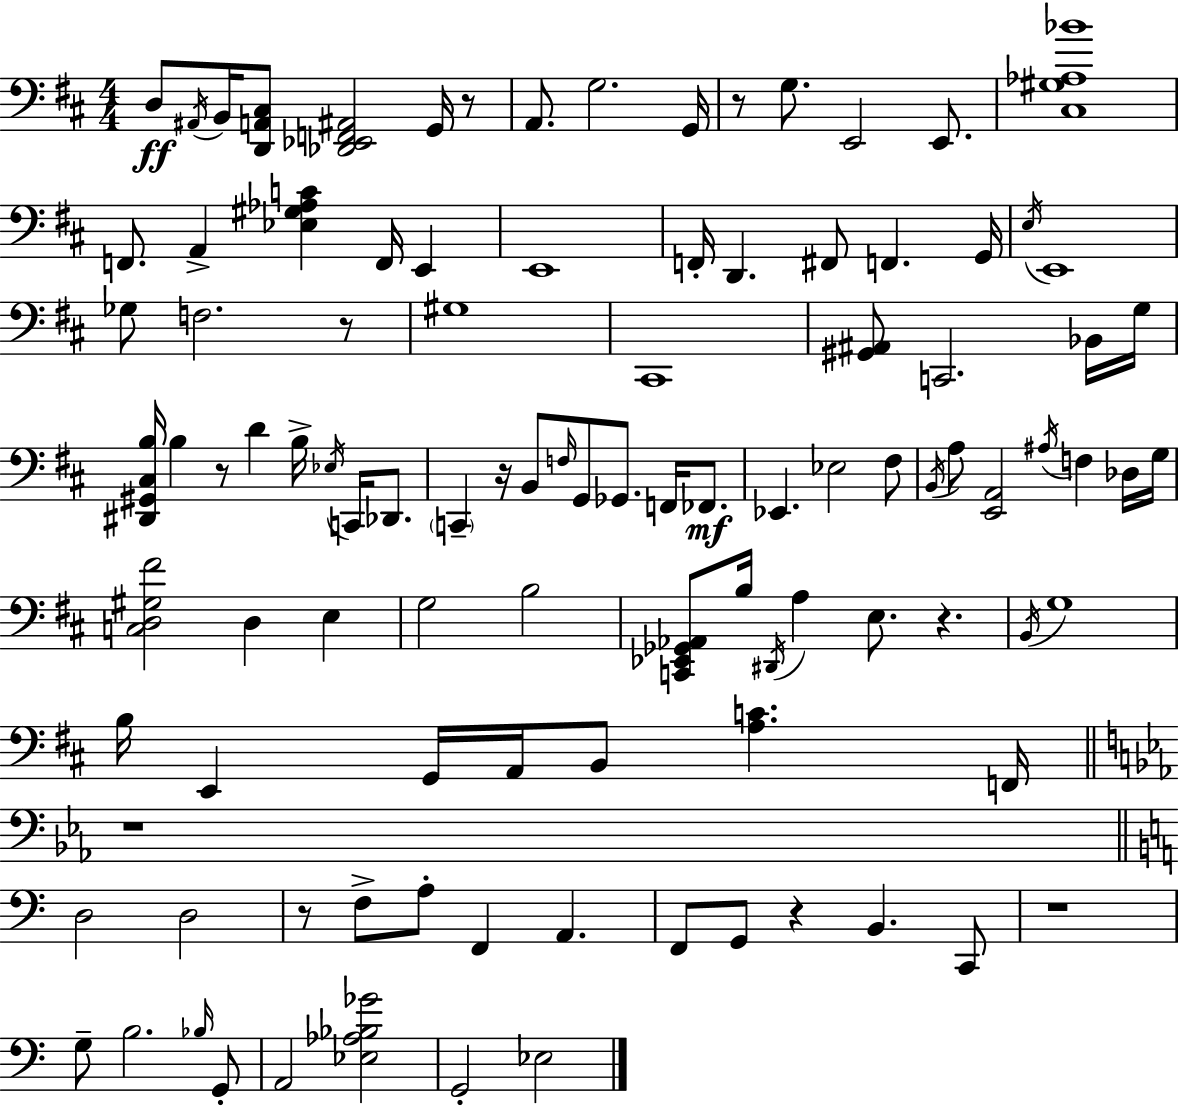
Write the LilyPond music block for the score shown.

{
  \clef bass
  \numericTimeSignature
  \time 4/4
  \key d \major
  d8\ff \acciaccatura { ais,16 } b,16 <d, a, cis>8 <des, ees, f, ais,>2 g,16 r8 | a,8. g2. g,16 | r8 g8. e,2 e,8. | <cis gis aes bes'>1 | \break f,8. a,4-> <ees gis aes c'>4 f,16 e,4 | e,1 | f,16-. d,4. fis,8 f,4. g,16 | \acciaccatura { e16 } e,1 | \break ges8 f2. r8 | gis1 | cis,1 | <gis, ais,>8 c,2. bes,16 g16 | \break <dis, gis, cis b>16 b4 r8 d'4 b16-> \acciaccatura { ees16 } c,16 des,8. | \parenthesize c,4-- r16 b,8 \grace { f16 } g,8 ges,8. f,16 fes,8.\mf | ees,4. ees2 fis8 | \acciaccatura { b,16 } a8 <e, a,>2 \acciaccatura { ais16 } f4 des16 g16 | \break <c d gis fis'>2 d4 e4 | g2 b2 | <c, ees, ges, aes,>8 b16 \acciaccatura { dis,16 } a4 e8. r4. | \acciaccatura { b,16 } g1 | \break b16 e,4 g,16 a,16 b,8 <a c'>4. f,16 | \bar "||" \break \key ees \major r1 | \bar "||" \break \key a \minor d2 d2 | r8 f8-> a8-. f,4 a,4. | f,8 g,8 r4 b,4. c,8 | r1 | \break g8-- b2. \grace { bes16 } g,8-. | a,2 <ees aes bes ges'>2 | g,2-. ees2 | \bar "|."
}